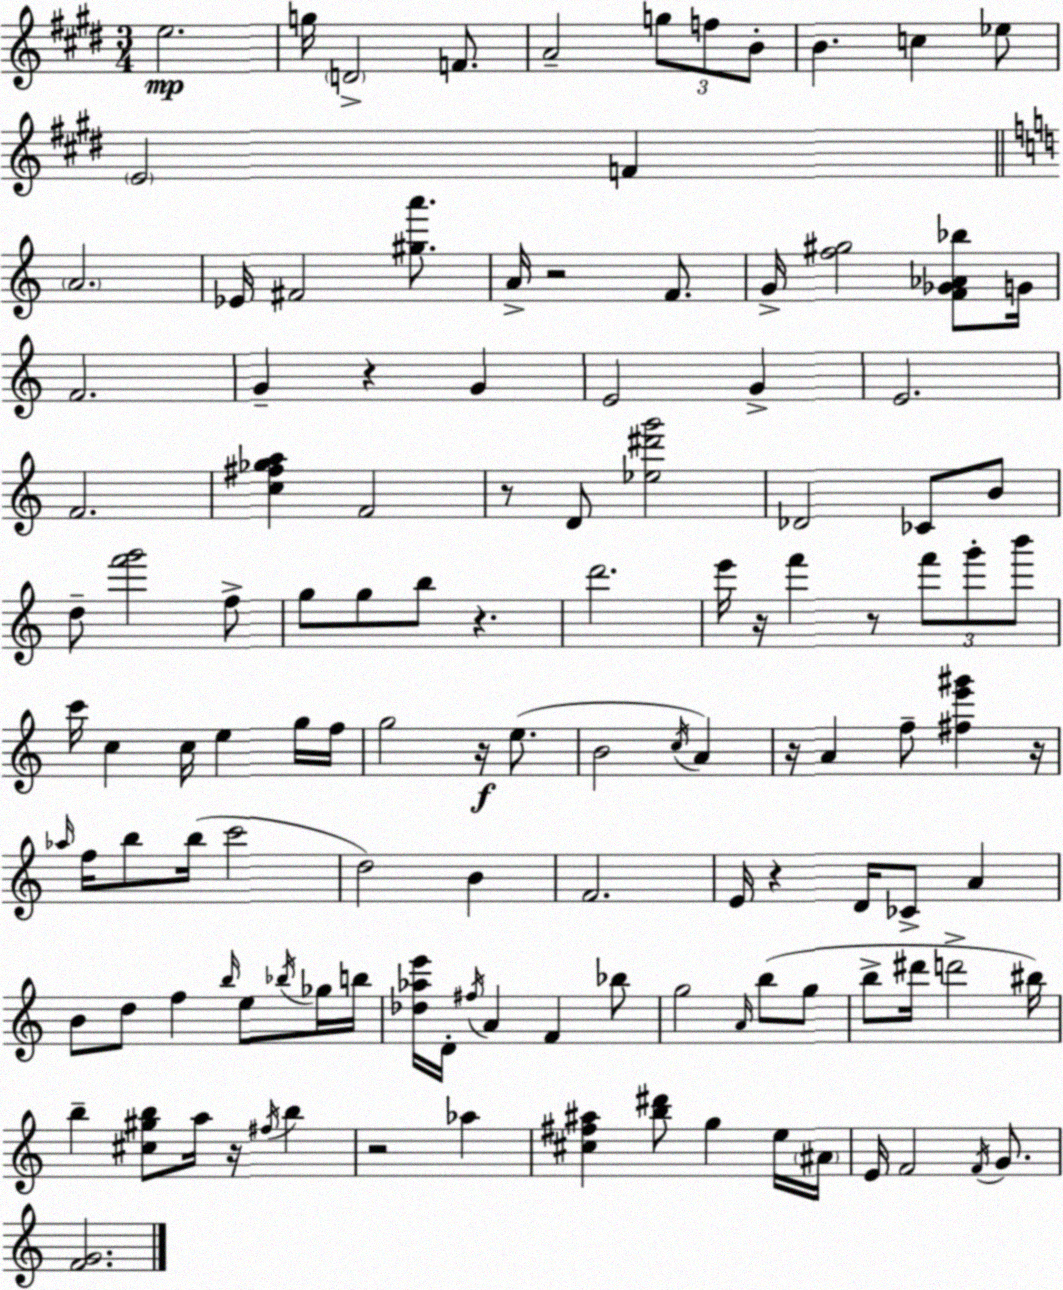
X:1
T:
M:3/4
L:1/8
K:E
!mp!e6 | =g/2 !accent!=D4 =F3/2 | !tenuto!A4 (3=g =f .B | B3 =c2 _e |
E4 =F2 ||
K:C
A6 | _E/2 ^F4 [^ga']3/2 | !accent!A/2 z4 F3/2 | !accent!G/2 [f^g]4 [F_G_A_b] =G/2 |
F6 | !tenuto!G2 z2 G2 | E4 !accent!G2 | E6 |
F6 | [c^f_ga]2 =F4 | z D [_e^d'g']4 | _D4 _C B |
!tenuto!d [f'g']4 !accent!f | g g b z3 | d'6 | e'/2 z/2 f'2 z (3f' .g' b' |
c'/2 c2 c/2 e2 g/2 f/2 | g4 !f!z/2 (e3/2 | B4 {/c/2} A2) | z/2 A2 !tenuto!f [^fe'^g']2 z/2 |
{_a/2} f/2 b (b/2 c'4 | d4) B2 | F6 | E/2 z2 D/2 !accent!_C A2 |
B d f2 {b/2} e {/_b/2} _g/2 =b/2 | [_d_ae']/2 .=D/2 {/^f/2} =A2 =F2 _b | g4 {A/2} (b g | !accent!b ^d'/2 !accent!=d'4 ^b/2) |
!tenuto!b2 [^c^gb] a/2 z/2 {/^f/2} b2 | z4 _a2 | [^c^f^a]2 [b^d'] g2 e/2 ^A/2 | E/2 F4 {/F/2} G3/2 |
[FG]6 |]